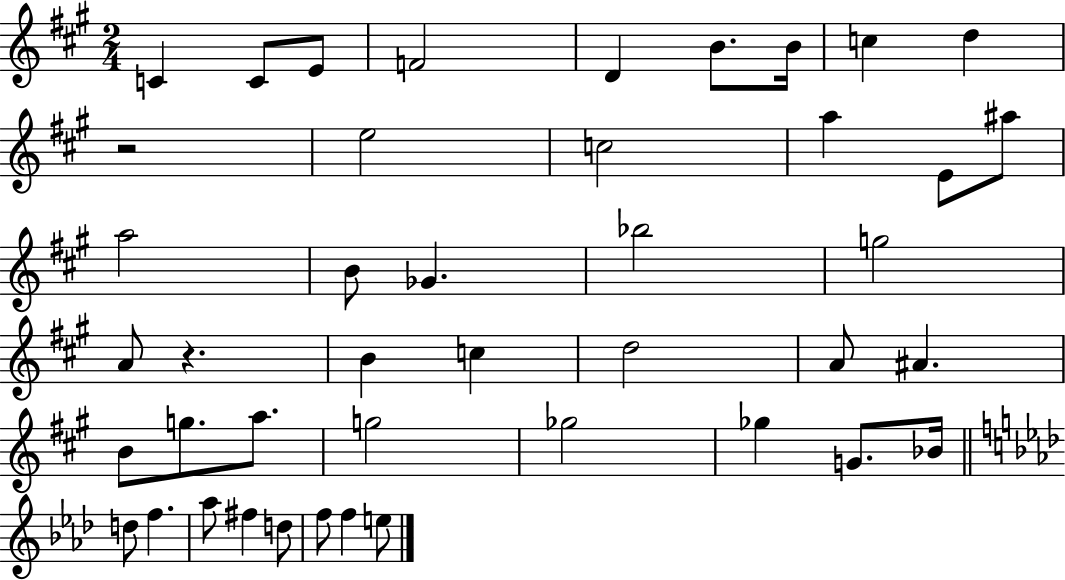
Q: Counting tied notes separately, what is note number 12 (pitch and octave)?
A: A5